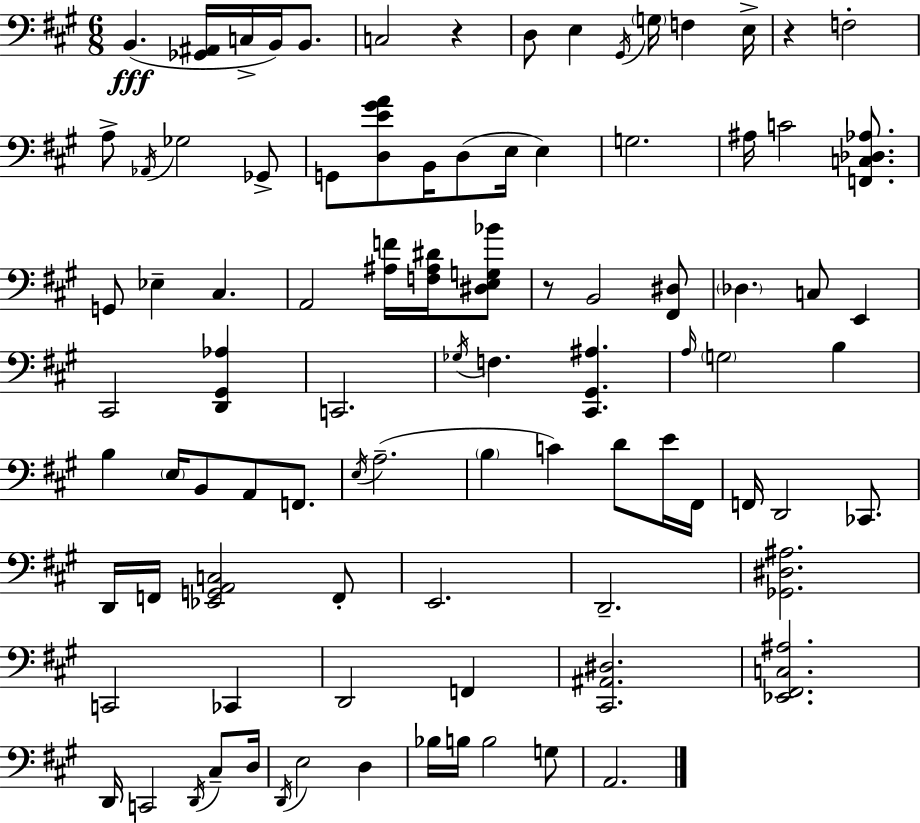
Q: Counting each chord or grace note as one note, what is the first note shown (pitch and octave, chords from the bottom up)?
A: B2